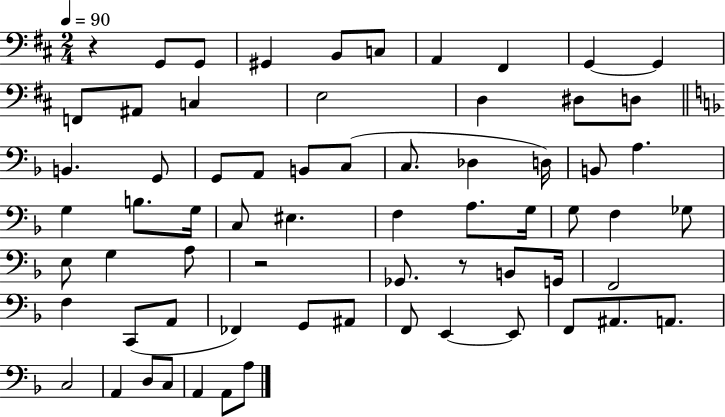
{
  \clef bass
  \numericTimeSignature
  \time 2/4
  \key d \major
  \tempo 4 = 90
  r4 g,8 g,8 | gis,4 b,8 c8 | a,4 fis,4 | g,4~ g,4 | \break f,8 ais,8 c4 | e2 | d4 dis8 d8 | \bar "||" \break \key f \major b,4. g,8 | g,8 a,8 b,8 c8( | c8. des4 d16) | b,8 a4. | \break g4 b8. g16 | c8 eis4. | f4 a8. g16 | g8 f4 ges8 | \break e8 g4 a8 | r2 | ges,8. r8 b,8 g,16 | f,2 | \break f4 c,8( a,8 | fes,4) g,8 ais,8 | f,8 e,4~ e,8 | f,8 ais,8. a,8. | \break c2 | a,4 d8 c8 | a,4 a,8 a8 | \bar "|."
}